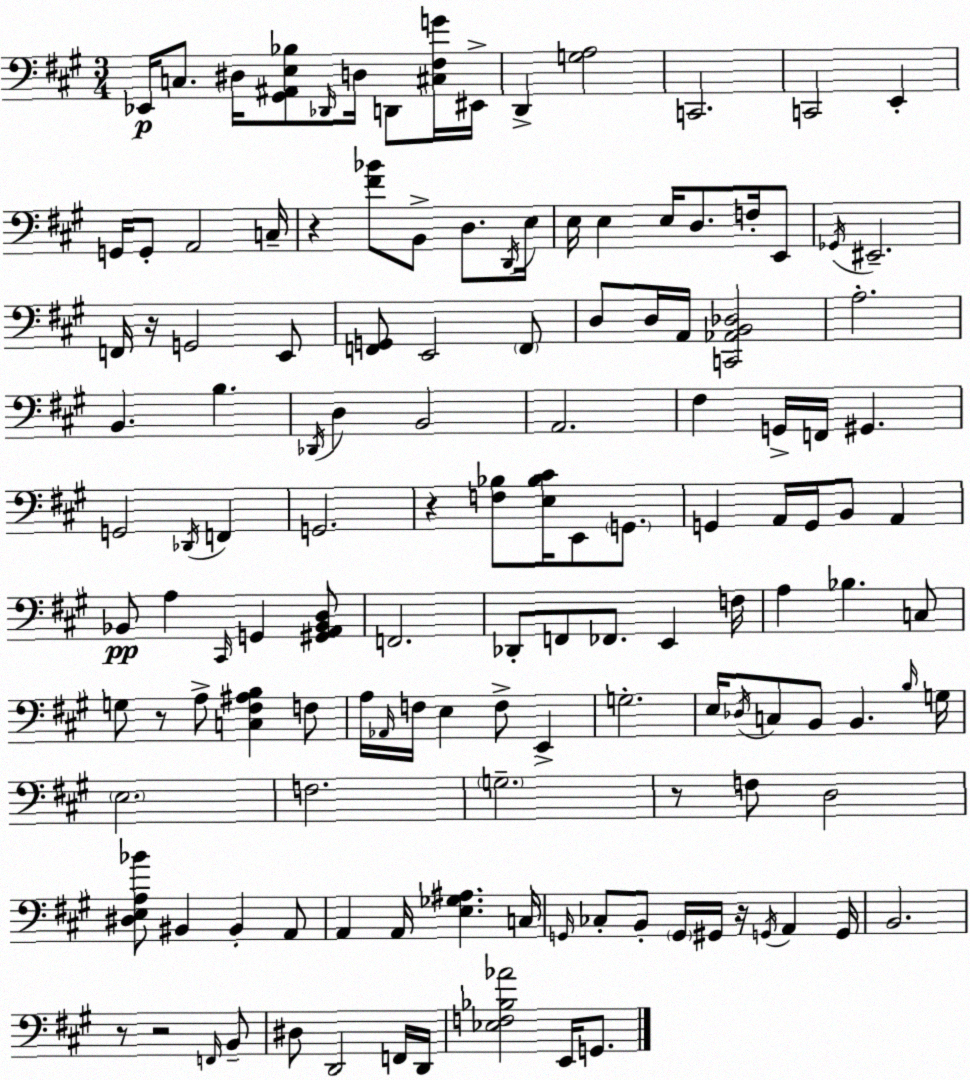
X:1
T:
M:3/4
L:1/8
K:A clef=bass
!p!_E,,/2 =C,3/2 ^D,/2 [G,,^A,,=E,_B,] {_D,,/2} =D,/2 =D,, [^C,F,=G]/2 !accent!^E,,/2 | !accent!D,,2 [=G,A,]4 | =C,,6 | =C,,4 .E,,2 |
=G,,/2 .=G,, A,,4 !tenuto!=C,/2 | z2 [F_B] !accent!=B,, D,3/2 {/D,,/2} E,/2 | E,/2 E,2 E,/2 D,3/2 .=F,/2 E,, | {/_G,,/2} !tenuto!^E,,6 |
=F,,/2 z/2 =G,,4 E,, | [=F,,=G,,] E,,4 =F,, | D, D,/2 A,,/2 [=C,,_A,,B,,_D,]4 | .A,6 |
B,,3 B,3 | {/_D,,/2} =D,2 B,,4 | A,,6 | F,2 !accent!=G,,/2 =F,,/2 ^G,,3 |
=G,,4 {/_D,,/2} =F,,2 | =G,,6 | z2 [=F,_B,] [E,_B,C]/2 E,, =G,,3/2 | =G,,2 A,,/2 =G,,/2 B,, A,,2 |
!pp!_B,, A,2 {C,,/2} =G,,2 [^G,,A,,_B,,D,] | =F,,6 | ._D,, =F,, _F,,3/2 E,,2 =F,/2 | A,2 _B,3 =C, |
=G, z !accent!A, [=C,F,^A,B,]2 =F, | A,/2 {_A,,/2} =F,/2 E,2 !accent!=F, !accent!E,,2 | .=G,6 | E,/2 {/_D,/2} =C, B,, B,,3 {B,/2} =G,/2 |
E,6 | =F,6 | !tenuto!=G,6 | z =F, D,4 |
[^D,E,A,_B] ^B,,2 .^B,,2 A,, | A,,2 A,,/2 [E,_G,^A,]3 =C,/2 | {=G,,/2} ._C, .B,, =G,,/2 ^G,,/2 z/2 {/=G,,/2} A,,2 =G,,/2 | B,,6 |
z z4 {=F,,/2} !tenuto!B,, | ^D, =D,,4 =F,,/2 =D,,/2 | [_E,=F,_B,_A]4 =E,,/2 =G,,3/2 |]